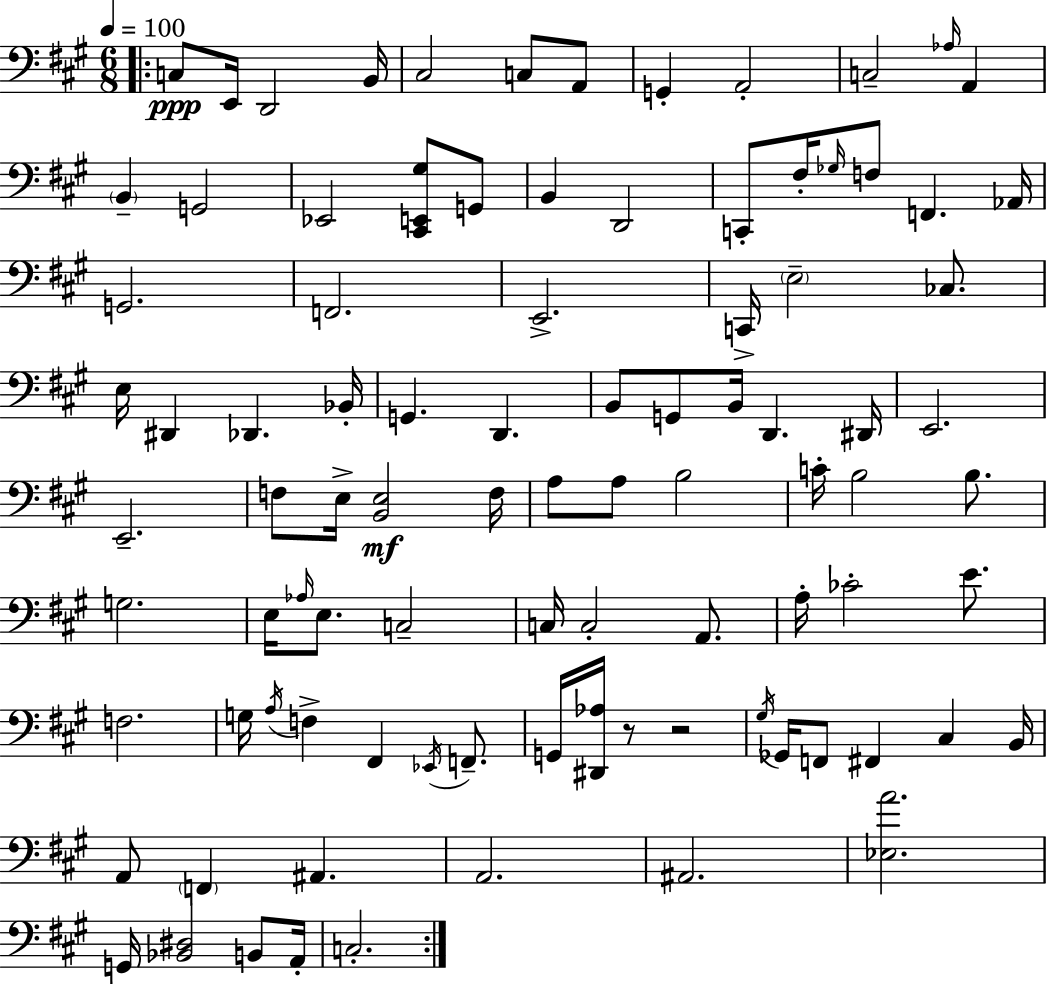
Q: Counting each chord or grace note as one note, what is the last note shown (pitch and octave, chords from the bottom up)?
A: C3